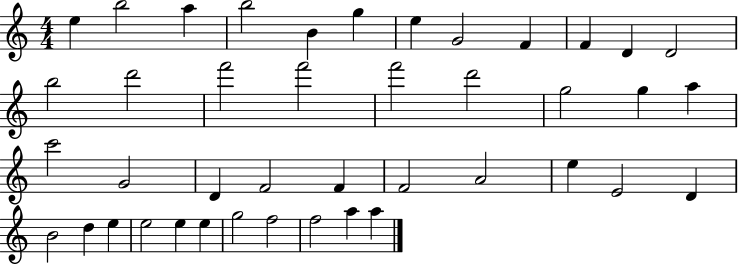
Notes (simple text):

E5/q B5/h A5/q B5/h B4/q G5/q E5/q G4/h F4/q F4/q D4/q D4/h B5/h D6/h F6/h F6/h F6/h D6/h G5/h G5/q A5/q C6/h G4/h D4/q F4/h F4/q F4/h A4/h E5/q E4/h D4/q B4/h D5/q E5/q E5/h E5/q E5/q G5/h F5/h F5/h A5/q A5/q